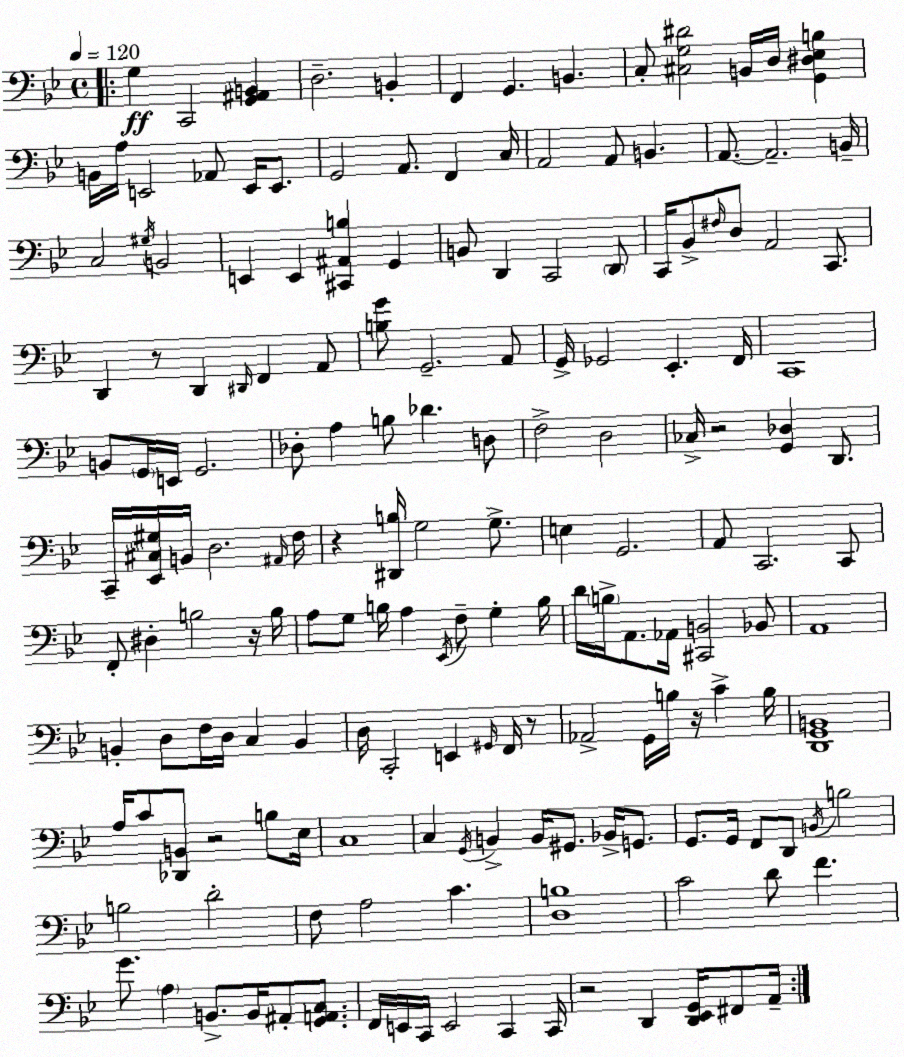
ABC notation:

X:1
T:
M:C
L:1/8
Q:1/4=120
K:Gm clef=bass
|: !ff!G,2 C,,4 [G,,^A,,=B,,]2 | !tenuto!D,6 .=B,,2 | F,,2 G,,3 =B,,3 | .C, [^C,G,^D]4 =B,,/2 =D,/2 [G,,^D,E,=B,]2 |
=B,,/2 A,/2 =E,,4 _A,, =E,,/2 =E,,3/2 | G,,4 A,,3/2 F,,2 C,/2 | A,,4 A,, =B,,3 | A,,3/2- !tenuto!A,,6 !tenuto!=B,,/2 |
C,4 {/^G,/2} =B,,4 | =E,,2 =E,,2 [^C,,^A,,=B,]2 G,,2 | =B,, D,,2 C,,4 D,, | C,,/2 !accent!B,, {^F,/2} D, A,,4 C,,3/2 |
D,,2 z D,,2 {^D,,/2} F,,2 A,, | [=B,G] !tenuto!G,,6 A,, | !accent!G,,/2 _G,,4 .E,,3 F,,/2 | C,,8 |
=B,, G,,/2 =E,,/2 G,,6 | ._D, A,2 =B, _D3 =D, | !accent!F,4 D,4 | !accent!_C,/2 z4 [G,,_D,]2 =D,,3/2 |
!tenuto!C,,/2 [E,,^C,^G,]/2 =B,,/2 D,6 {^A,,/2} F,/2 | z2 [^D,,=B,]/2 G,4 !accent!G,3/2 | =E,2 G,,6 | A,, C,,6 C,, |
.F,, .^D,2 =B,4 z/2 =B,/2 | A, G, =B,/2 A,2 {/E,,/2} !tenuto!F, .G,2 =B,/2 | D/2 !accent!=B,/2 A,,3/2 _A,,/2 [^C,,=B,,]4 _B,, | A,,8 |
.=B,,2 D, F,/2 D,/2 C,2 =B,,2 | D,/2 .C,,4 =E,,2 {^G,,/2} F,,/2 z | !accent!_A,,4 G,,/2 =B,/2 z/2 !accent!C2 =B,/2 | [D,,G,,=B,,]8 |
A,/2 C [_D,,=B,,] z4 =B, E,/2 | C,8 | C,2 {/G,,/2} !accent!=B,,2 =B,,/2 ^G,,3/2 !accent!_B,,/2 =G,,3/2 | G,,3/2 G,,/2 F,, D,, {/=B,,/2} =B,4 |
=B,4 .D4 | F, A,4 C3 | [D,=B,]8 | C4 D F3 |
G3/2 A,2 !accent!=B,,3/2 =B,,/2 .^A,, [G,,=A,,C,]3/2 | F,,/2 =E,,/2 C,,/2 =E,,4 C,,2 C,,/2 | z4 D,,2 [D,,E,,G,,]/2 ^F,, !tenuto!A,,/2 :|